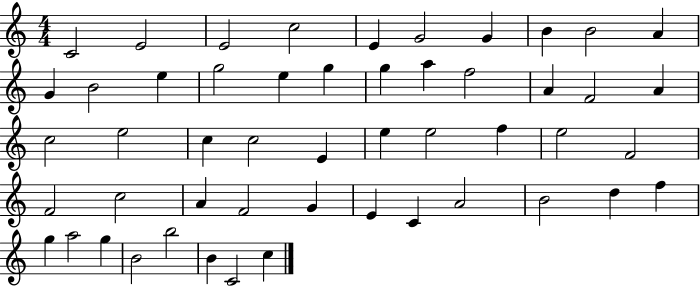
C4/h E4/h E4/h C5/h E4/q G4/h G4/q B4/q B4/h A4/q G4/q B4/h E5/q G5/h E5/q G5/q G5/q A5/q F5/h A4/q F4/h A4/q C5/h E5/h C5/q C5/h E4/q E5/q E5/h F5/q E5/h F4/h F4/h C5/h A4/q F4/h G4/q E4/q C4/q A4/h B4/h D5/q F5/q G5/q A5/h G5/q B4/h B5/h B4/q C4/h C5/q